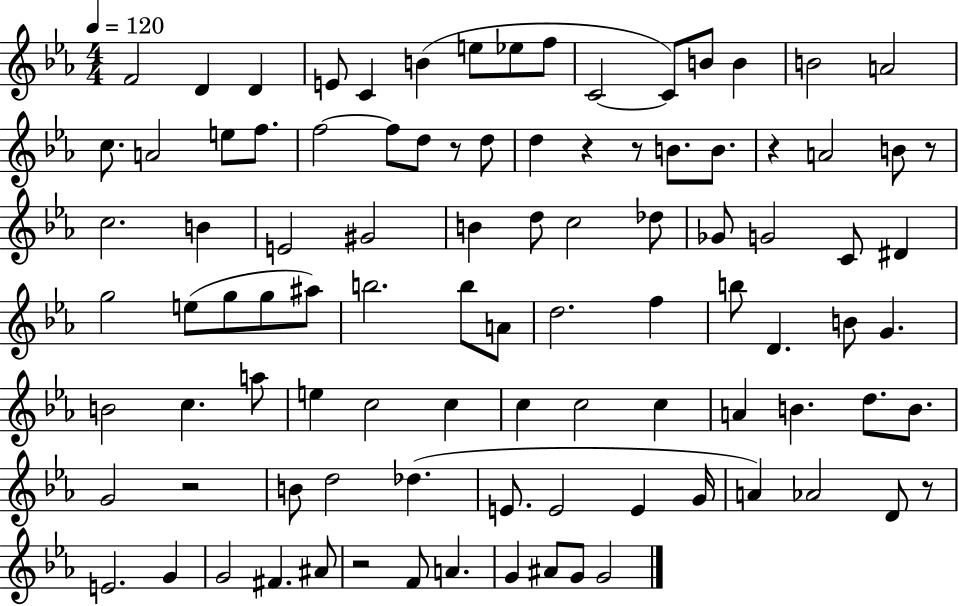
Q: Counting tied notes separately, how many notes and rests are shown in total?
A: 97